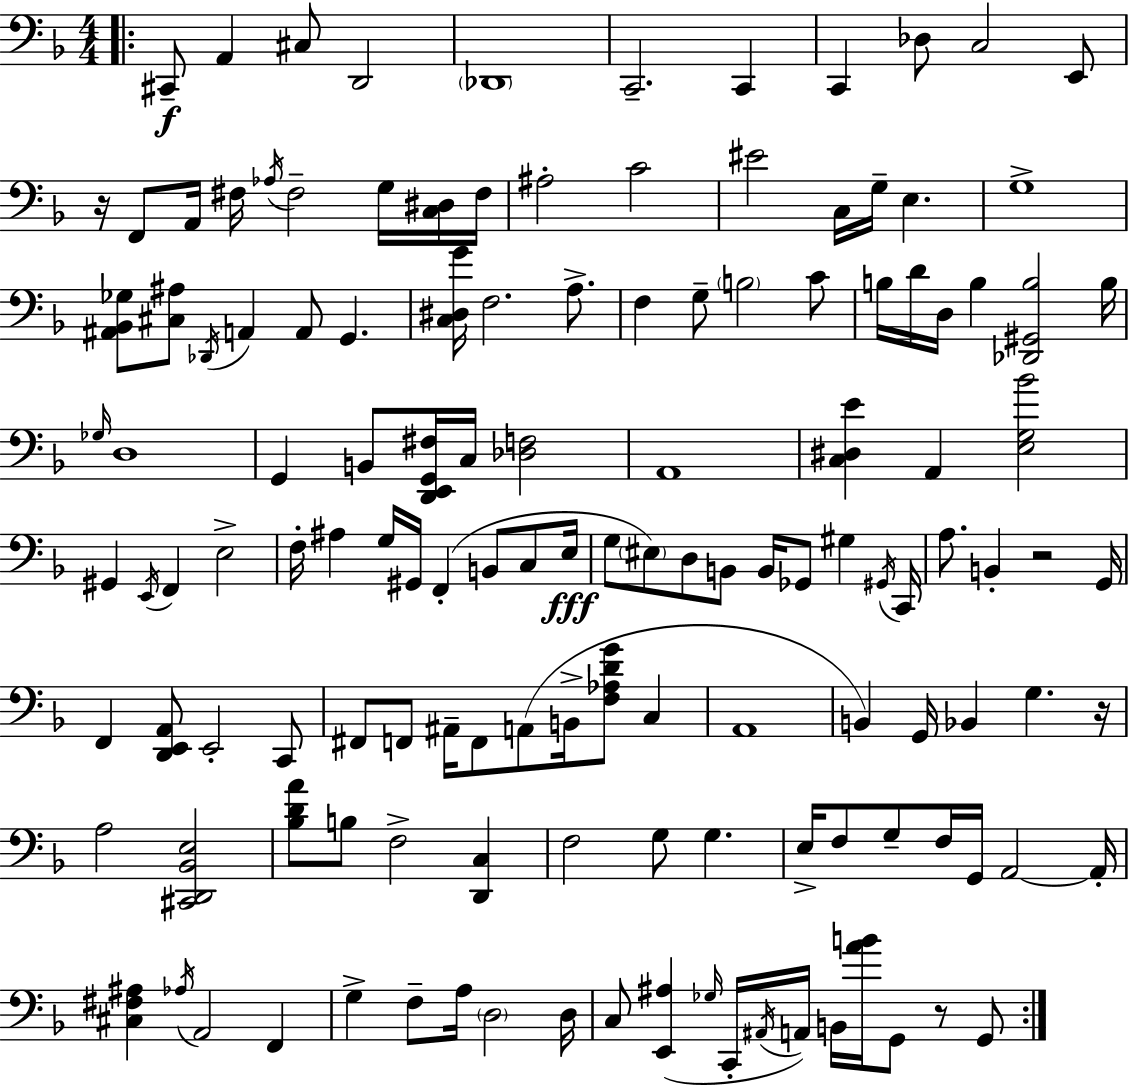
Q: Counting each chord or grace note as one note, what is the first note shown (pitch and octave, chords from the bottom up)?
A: C#2